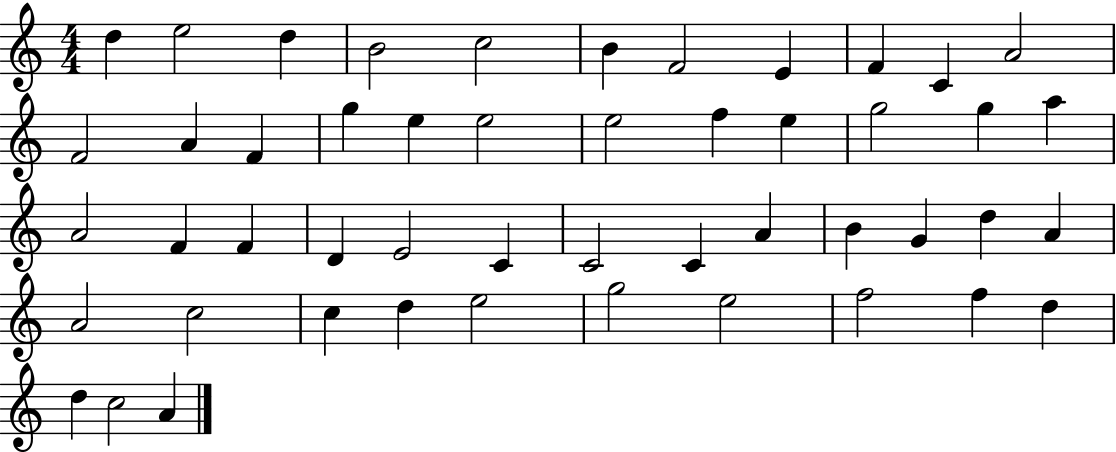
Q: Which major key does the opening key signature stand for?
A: C major